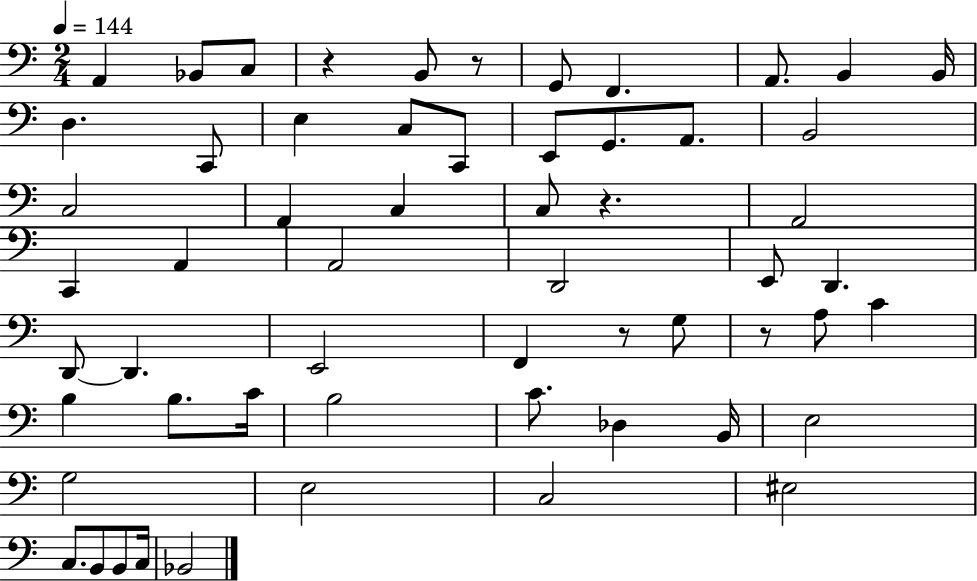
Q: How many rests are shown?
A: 5